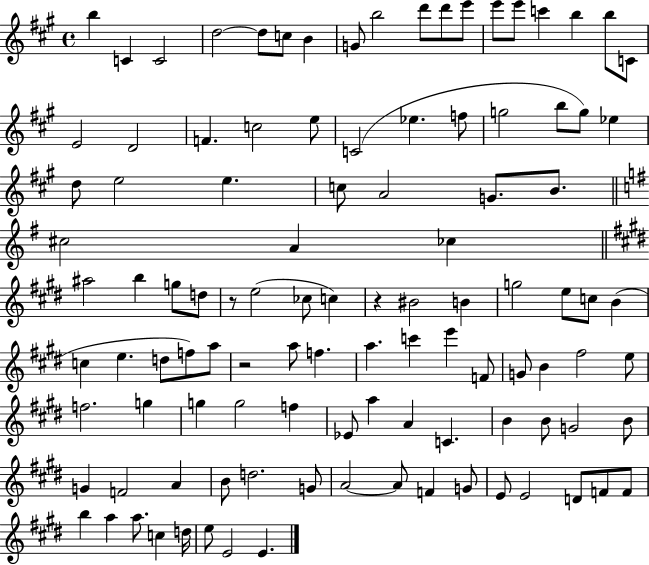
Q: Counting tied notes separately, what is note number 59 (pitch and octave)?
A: A5